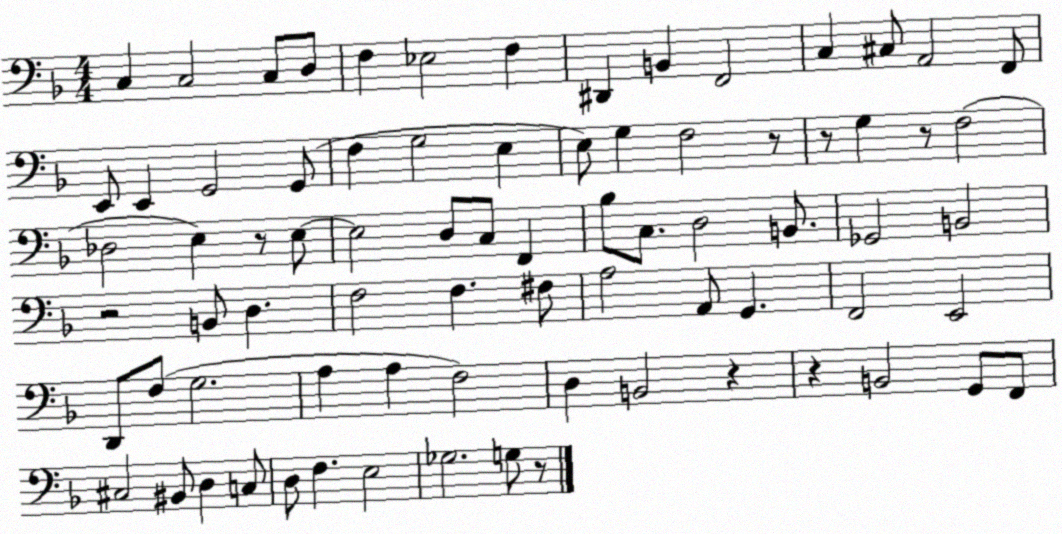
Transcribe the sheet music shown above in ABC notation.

X:1
T:
M:4/4
L:1/8
K:F clef=bass
C,2 C,4 C, D, | F,2 _E,4 F,2 | ^D,,2 =B,,2 F,,4 | C,2 ^C, A,,4 F,, |
E,, E,,2 G,,4 (G,, | F,2 G,4 E,2 | E,) G,2 F,4 z | z G,2 z (F,4 |
_D,4 E,2) z E,- | E,4 D, C, F,,2 | B, C,3/2 D,4 =B,,3/2 | _G,,4 =B,,4 |
z4 =B,, D,3 | F,4 F,3 ^F, | A,4 A,, G,,3 | F,,4 E,,4 |
D,, (F, G,6 | A,2 A,2 F,4) | D,2 =B,,4 z2 | z2 =B,,4 G,, F,, |
^C,4 ^B,, D,2 =C, | D, F,3 E,4 | _G,6 =G, z |]